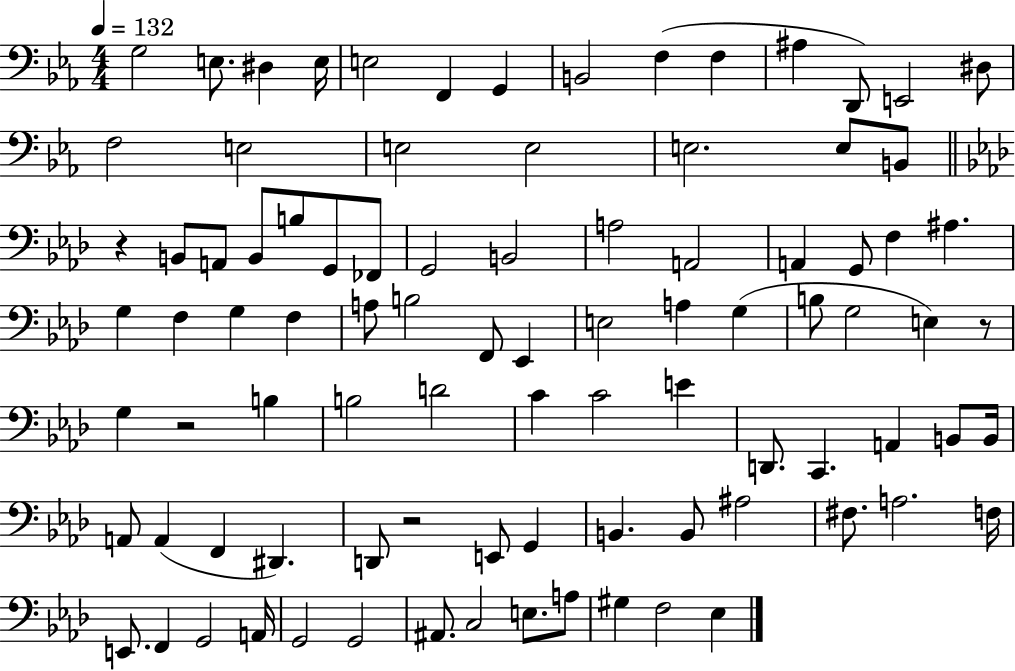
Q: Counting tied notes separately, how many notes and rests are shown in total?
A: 91